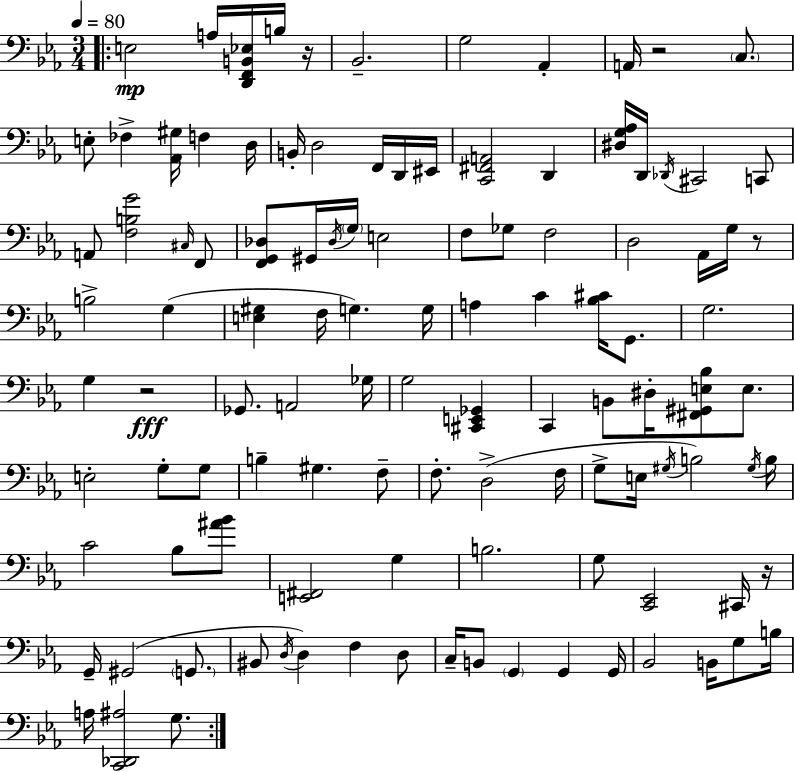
{
  \clef bass
  \numericTimeSignature
  \time 3/4
  \key ees \major
  \tempo 4 = 80
  \repeat volta 2 { \bar ".|:" e2\mp a16 <d, f, b, ees>16 b16 r16 | bes,2.-- | g2 aes,4-. | a,16 r2 \parenthesize c8. | \break e8-. fes4-> <aes, gis>16 f4 d16 | b,16-. d2 f,16 d,16 eis,16 | <c, fis, a,>2 d,4 | <dis g aes>16 d,16 \acciaccatura { des,16 } cis,2 c,8 | \break a,8 <f b g'>2 \grace { cis16 } f,8 | <f, g, des>8 gis,16 \acciaccatura { des16 } \parenthesize g16 e2 | f8 ges8 f2 | d2 aes,16 g16 r8 | \break b2-> g4( | <e gis>4 f16 g4.) g16 | a4 c'4 <bes cis'>16 g,8. | g2. | \break g4 r2\fff | ges,8. a,2 ges16 | g2 <cis, e, ges,>4 | c,4 b,8 dis16-. <fis, gis, e bes>8 e8. | \break e2-. g8-. g8 | b4-- gis4. f8-- | f8.-. d2->( f16 | g8-> e16 \acciaccatura { gis16 }) b2 \acciaccatura { gis16 } b16 | \break c'2 bes8 <ais' bes'>8 | <e, fis,>2 g4 | b2. | g8 <c, ees,>2 cis,16 r16 | \break g,16-- gis,2( \parenthesize g,8. | bis,8 \acciaccatura { d16 }) d4 f4 d8 | c16-- b,8 \parenthesize g,4 g,4 g,16 | bes,2 b,16 g8 b16 | \break a16 <c, des, ais>2 g8. | }
}